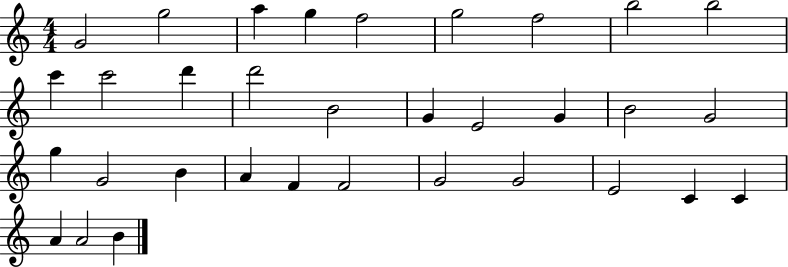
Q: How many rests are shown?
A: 0